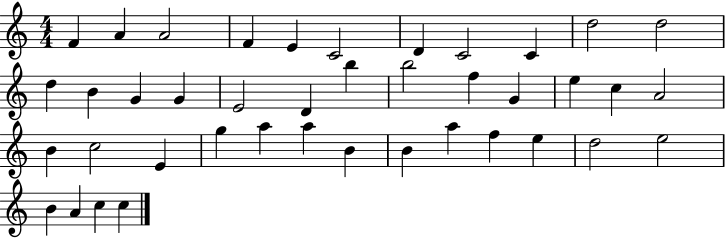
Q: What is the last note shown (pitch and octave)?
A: C5